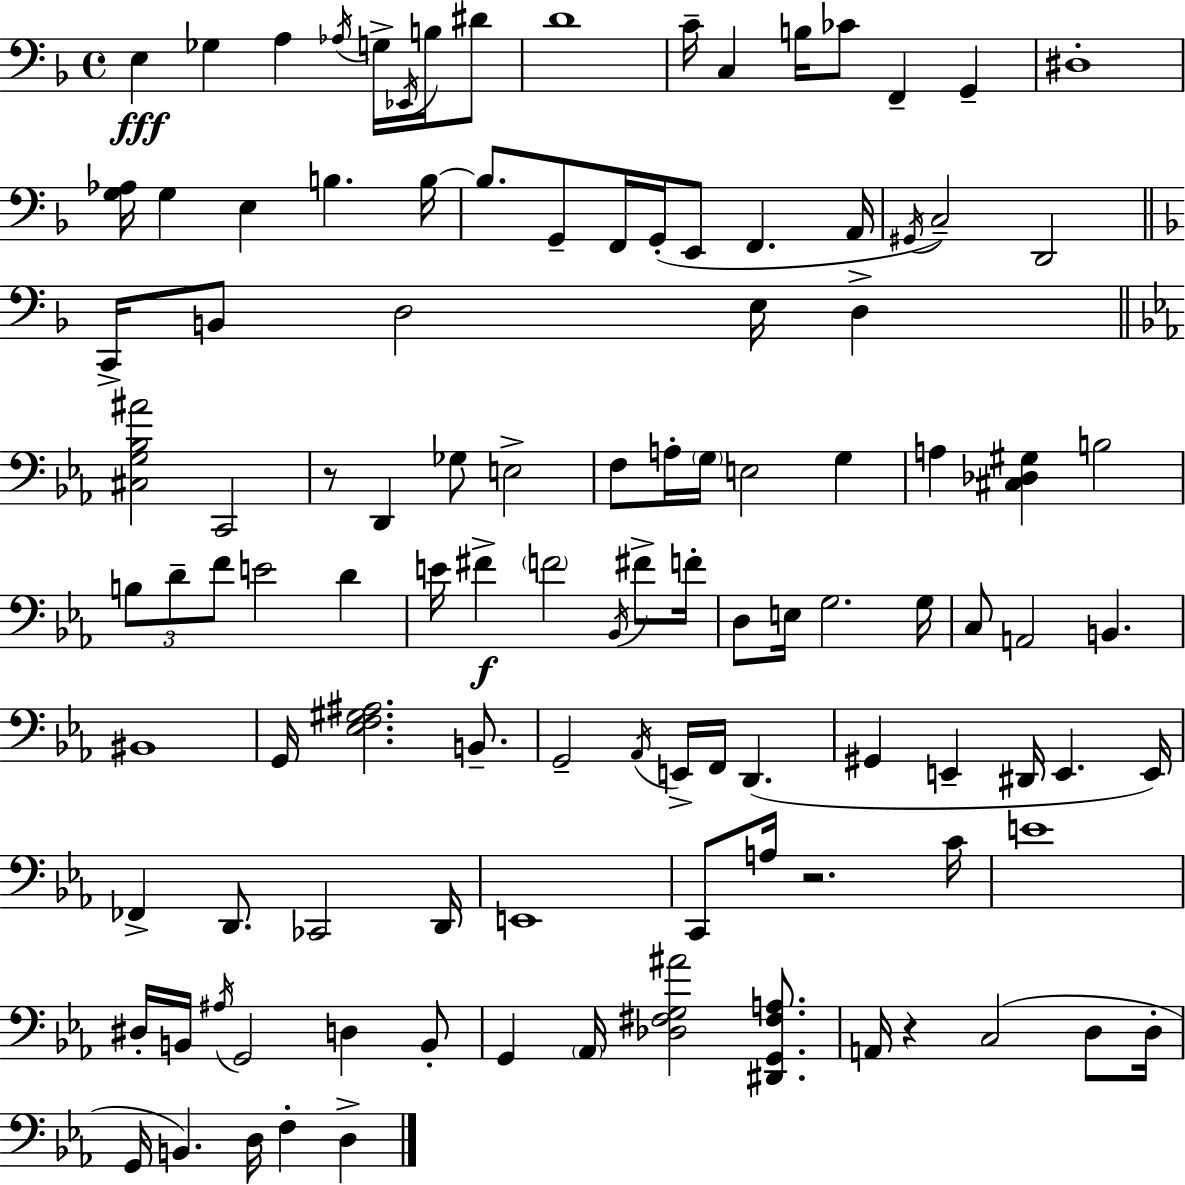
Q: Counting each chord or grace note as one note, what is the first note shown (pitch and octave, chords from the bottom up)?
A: E3